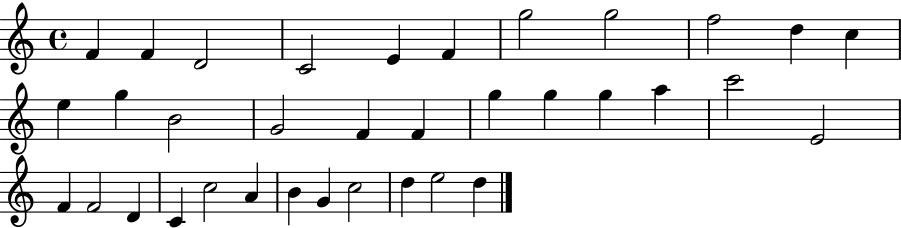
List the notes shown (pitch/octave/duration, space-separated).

F4/q F4/q D4/h C4/h E4/q F4/q G5/h G5/h F5/h D5/q C5/q E5/q G5/q B4/h G4/h F4/q F4/q G5/q G5/q G5/q A5/q C6/h E4/h F4/q F4/h D4/q C4/q C5/h A4/q B4/q G4/q C5/h D5/q E5/h D5/q